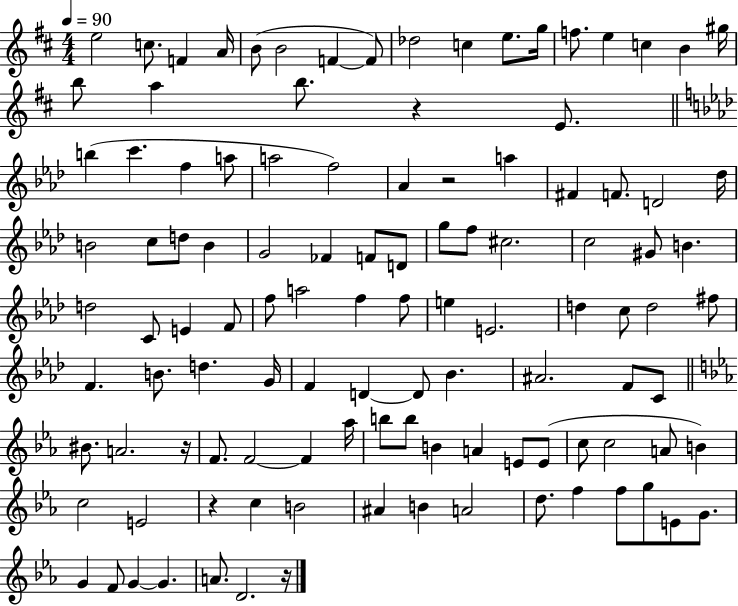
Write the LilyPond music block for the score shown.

{
  \clef treble
  \numericTimeSignature
  \time 4/4
  \key d \major
  \tempo 4 = 90
  e''2 c''8. f'4 a'16 | b'8( b'2 f'4~ f'8) | des''2 c''4 e''8. g''16 | f''8. e''4 c''4 b'4 gis''16 | \break b''8 a''4 b''8. r4 e'8. | \bar "||" \break \key aes \major b''4( c'''4. f''4 a''8 | a''2 f''2) | aes'4 r2 a''4 | fis'4 f'8. d'2 des''16 | \break b'2 c''8 d''8 b'4 | g'2 fes'4 f'8 d'8 | g''8 f''8 cis''2. | c''2 gis'8 b'4. | \break d''2 c'8 e'4 f'8 | f''8 a''2 f''4 f''8 | e''4 e'2. | d''4 c''8 d''2 fis''8 | \break f'4. b'8. d''4. g'16 | f'4 d'4~ d'8 bes'4. | ais'2. f'8 c'8 | \bar "||" \break \key ees \major bis'8. a'2. r16 | f'8. f'2~ f'4 aes''16 | b''8 b''8 b'4 a'4 e'8 e'8( | c''8 c''2 a'8 b'4) | \break c''2 e'2 | r4 c''4 b'2 | ais'4 b'4 a'2 | d''8. f''4 f''8 g''8 e'8 g'8. | \break g'4 f'8 g'4~ g'4. | a'8. d'2. r16 | \bar "|."
}